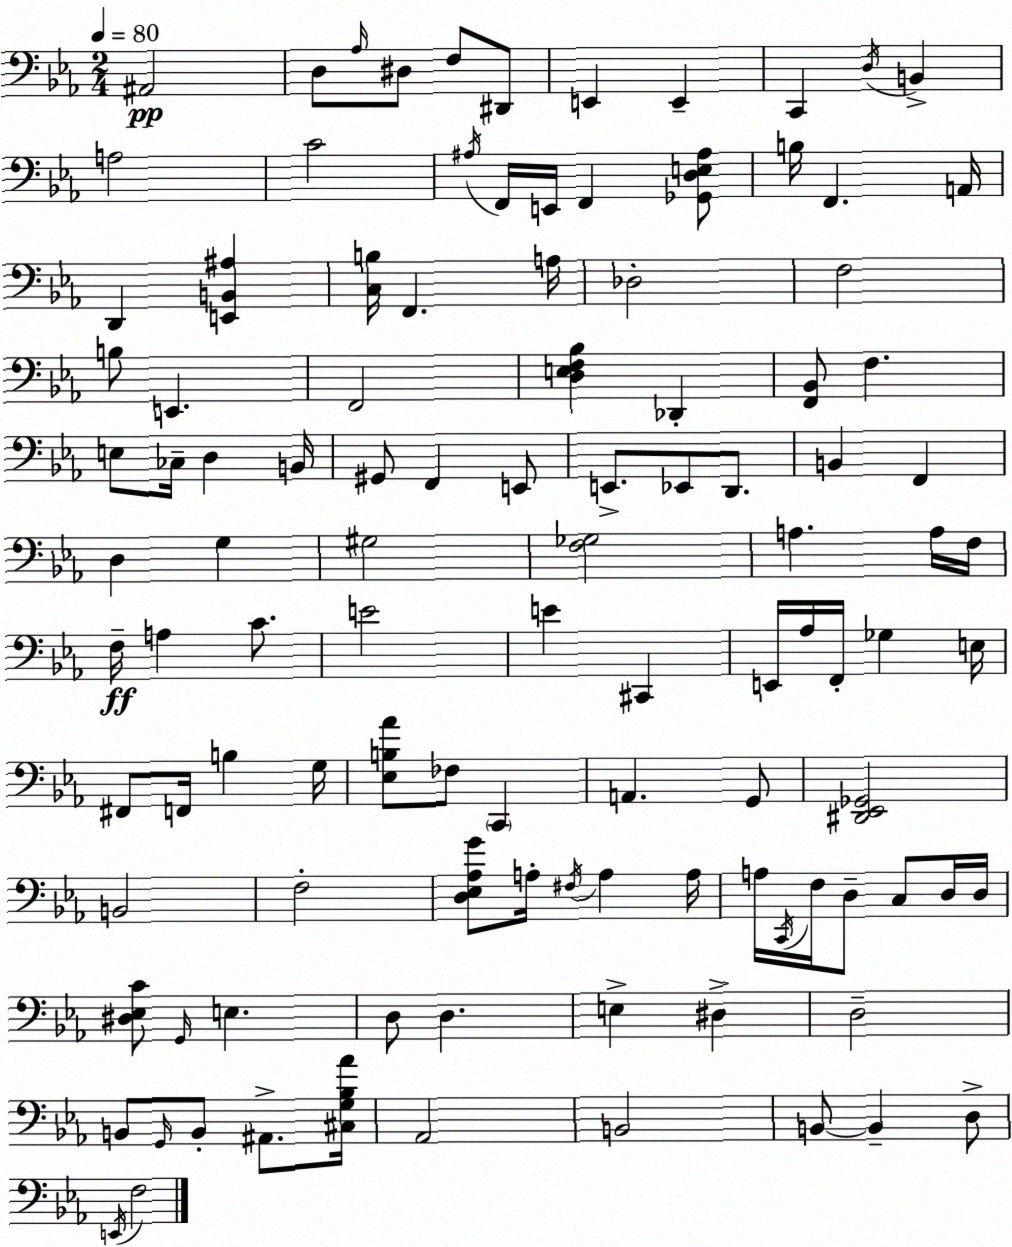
X:1
T:
M:2/4
L:1/8
Q:1/4=80
K:Cm clef=bass
!pp!^A,,4 | D, {A,/2} ^D, F, ^D,, | =E,,2 !tenuto!=E,,2 | C,,2 {/D,/2} !accent!=B,,2 |
=A,4 | C4 | {/^A,/2} F,,/2 =E,,/2 F,,2 [_G,,D,=E,^A,] | =B,/2 F,,3 =A,,/2 |
D,,2 [=E,,=B,,^A,]2 | [C,=B,]/2 F,,3 =A,/2 | ._D,4 | F,4 |
=B, =E,,3 | F,,4 | [D,=E,F,B,]2 ._D,,2 | [F,,B,,] F,3 |
=E, !tenuto!_C,/2 D,2 =B,,/2 | ^G,, F,,2 =E,, | !accent!=E,,3/2 _E,, D,,3/2 | =B,,2 F,,2 |
D,2 G,2 | ^G,4 | [F,_G,]4 | =A,3 =A,/2 F,/2 |
!ff!!tenuto!F,/2 =A,2 C3/2 | =E4 | =E2 ^C,,2 | =E,,/2 A,/2 .F,,/2 _G,2 =E,/2 |
^F,, =F,,/2 =B,2 G,/2 | [E,=B,A] _F, C,,2 | =A,,3 G,, | [^D,,E,,_G,,]4 |
=B,,4 | .F,4 | [D,E,A,G] .=A,/2 {/^F,/2} =A,2 =A,/2 | =A,/2 {/C,,/2} F,/2 !tenuto!D, C, D,/2 D,/2 |
[^D,E,C] {G,,/2} =E,3 | D, D,3 | !accent!=E,2 !accent!^D,2 | !tenuto!D,4 |
=B,, {G,,/2} .=B,, !accent!^A,,3/2 [^C,G,_B,_A]/2 | A,,4 | =B,,4 | =B,,- !tenuto!=B,,2 !accent!D, |
{/=E,,/2} F,4 |]